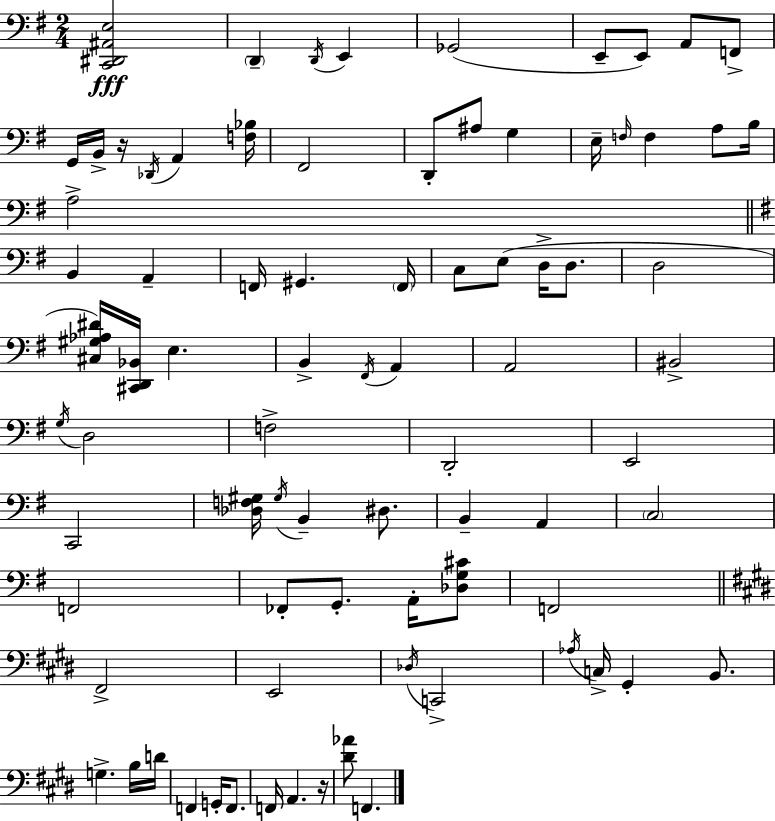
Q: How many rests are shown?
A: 2